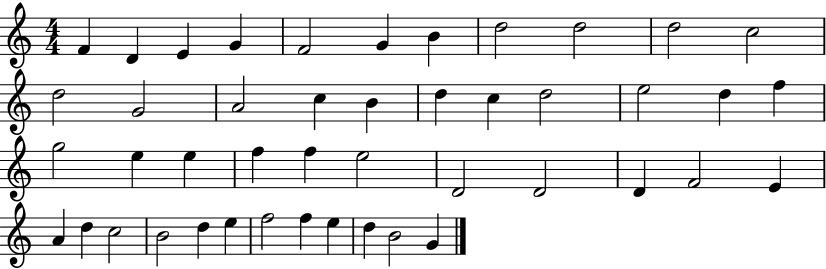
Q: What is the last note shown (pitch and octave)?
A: G4